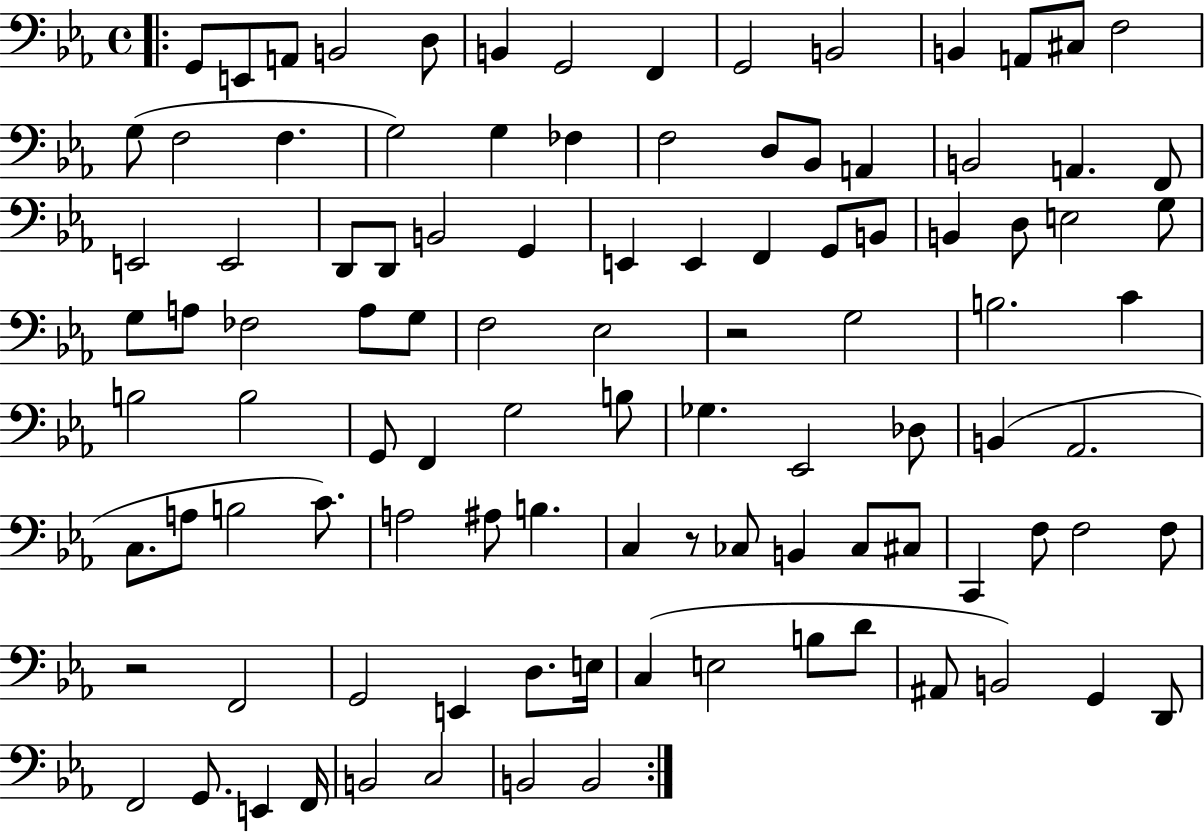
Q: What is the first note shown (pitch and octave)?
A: G2